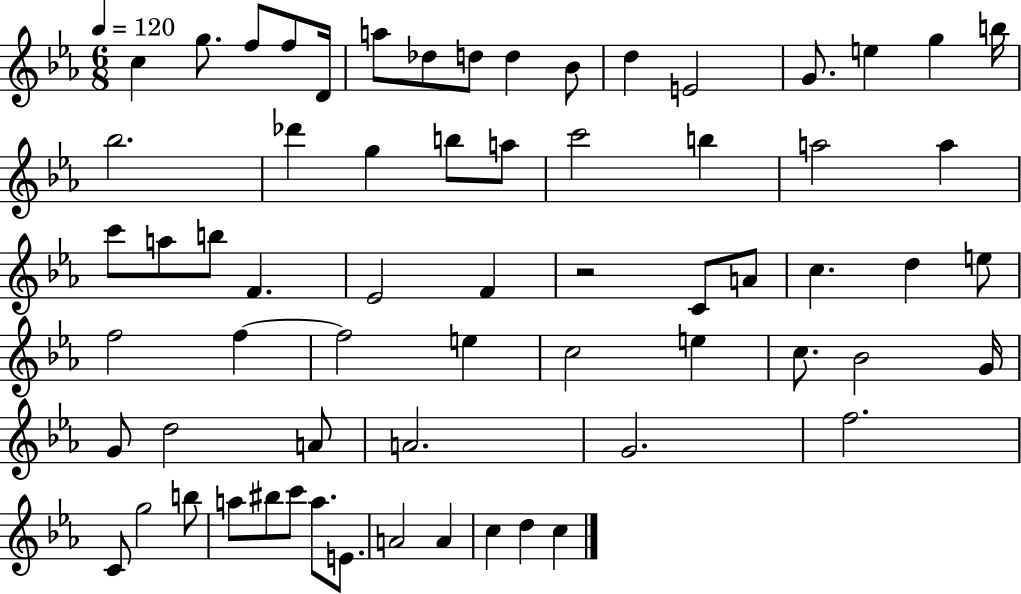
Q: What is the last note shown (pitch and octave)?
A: C5